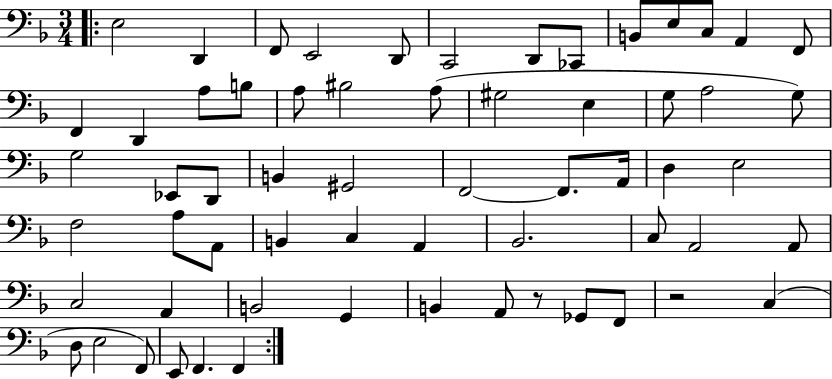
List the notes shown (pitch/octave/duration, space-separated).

E3/h D2/q F2/e E2/h D2/e C2/h D2/e Cb2/e B2/e E3/e C3/e A2/q F2/e F2/q D2/q A3/e B3/e A3/e B#3/h A3/e G#3/h E3/q G3/e A3/h G3/e G3/h Eb2/e D2/e B2/q G#2/h F2/h F2/e. A2/s D3/q E3/h F3/h A3/e A2/e B2/q C3/q A2/q Bb2/h. C3/e A2/h A2/e C3/h A2/q B2/h G2/q B2/q A2/e R/e Gb2/e F2/e R/h C3/q D3/e E3/h F2/e E2/e F2/q. F2/q